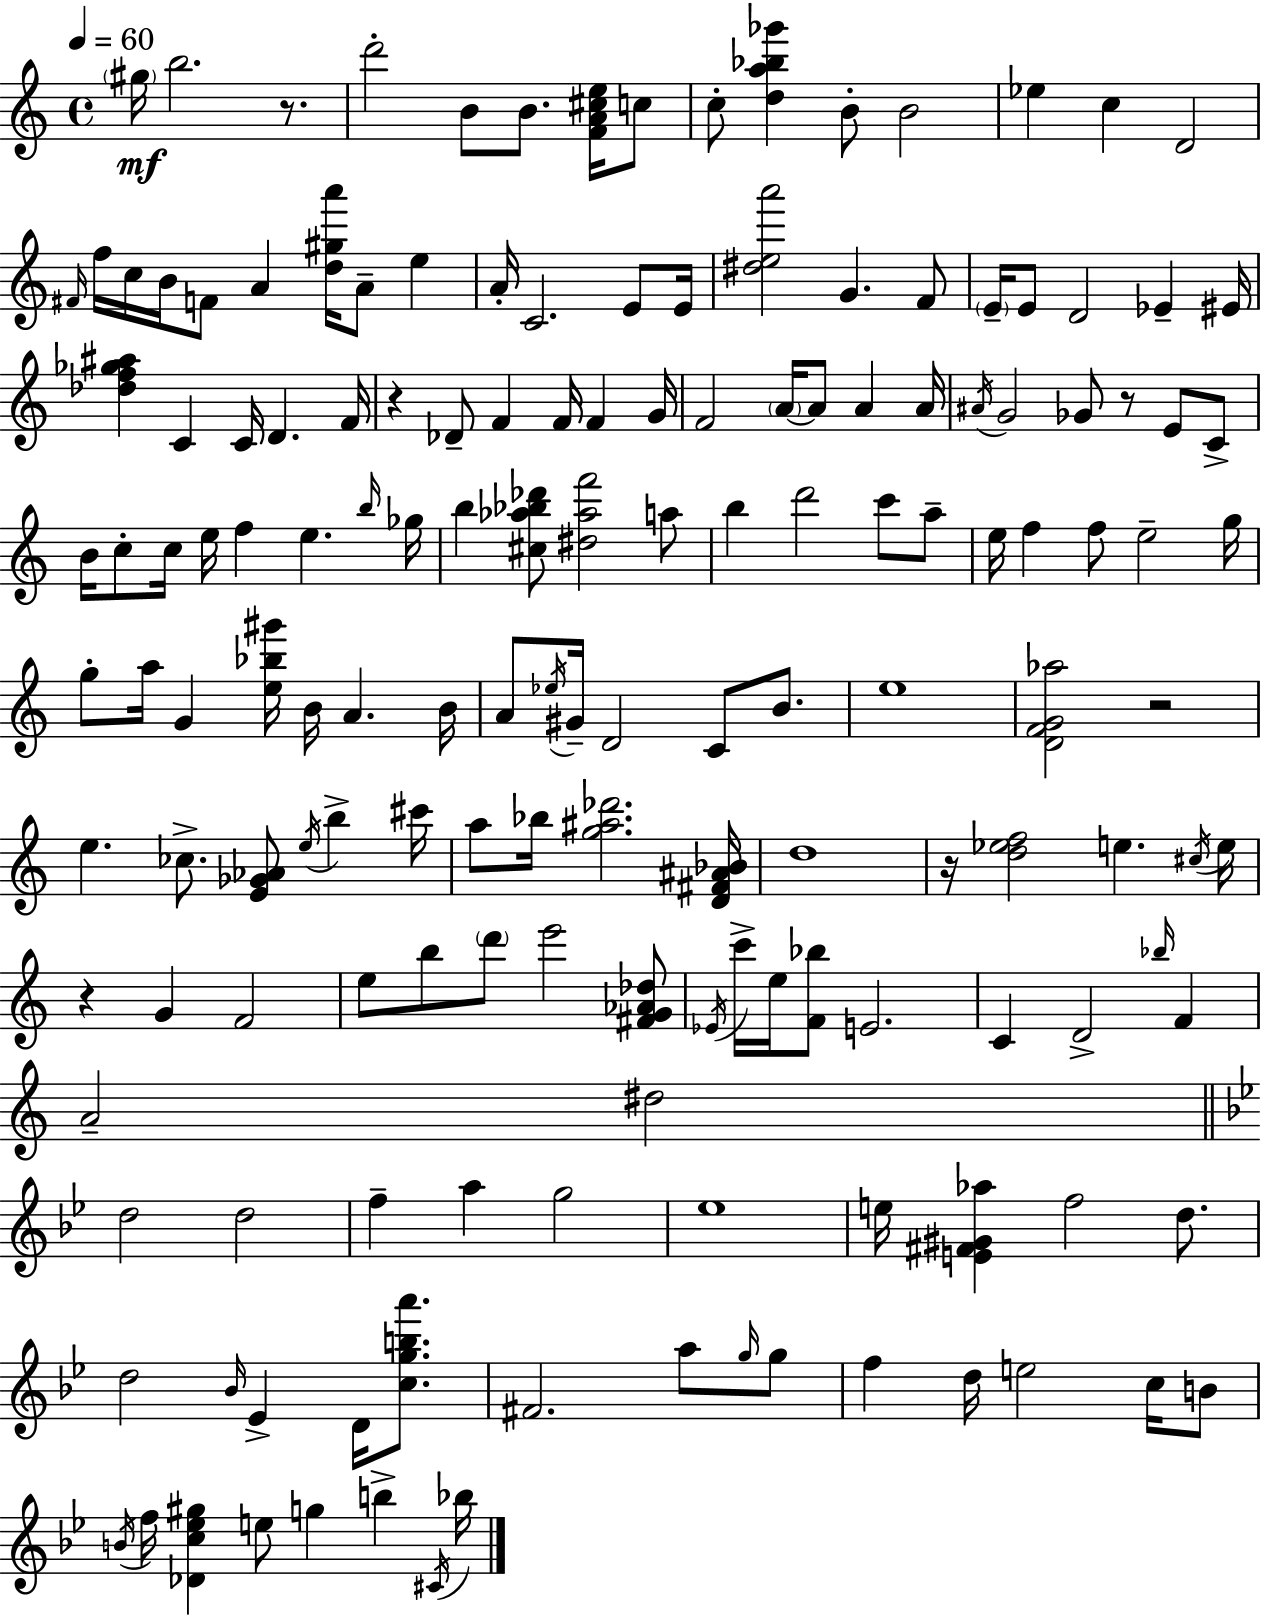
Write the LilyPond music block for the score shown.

{
  \clef treble
  \time 4/4
  \defaultTimeSignature
  \key c \major
  \tempo 4 = 60
  \parenthesize gis''16\mf b''2. r8. | d'''2-. b'8 b'8. <f' a' cis'' e''>16 c''8 | c''8-. <d'' a'' bes'' ges'''>4 b'8-. b'2 | ees''4 c''4 d'2 | \break \grace { fis'16 } f''16 c''16 b'16 f'8 a'4 <d'' gis'' a'''>16 a'8-- e''4 | a'16-. c'2. e'8 e'16 | <dis'' e'' a'''>2 g'4. f'8 | \parenthesize e'16-- e'8 d'2 ees'4-- eis'16 | \break <des'' f'' ges'' ais''>4 c'4 c'16 d'4. f'16 | r4 des'8-- f'4 f'16 f'4 g'16 | f'2 \parenthesize a'16~ a'8 a'4 a'16 | \acciaccatura { ais'16 } g'2 ges'8 r8 e'8 c'8-> | \break b'16 c''8-. c''16 e''16 f''4 e''4. \grace { b''16 } ges''16 | b''4 <cis'' aes'' bes'' des'''>8 <dis'' aes'' f'''>2 a''8 | b''4 d'''2 c'''8 a''8-- | e''16 f''4 f''8 e''2-- g''16 | \break g''8-. a''16 g'4 <e'' bes'' gis'''>16 b'16 a'4. b'16 | a'8 \acciaccatura { ees''16 } gis'16-- d'2 c'8 b'8. | e''1 | <d' f' g' aes''>2 r2 | \break e''4. ces''8.-> <e' ges' aes'>8 \acciaccatura { e''16 } b''4-> cis'''16 | a''8 bes''16 <g'' ais'' des'''>2. <d' fis' ais' bes'>16 | d''1 | r16 <d'' ees'' f''>2 e''4. \acciaccatura { cis''16 } e''16 | \break r4 g'4 f'2 | e''8 b''8 \parenthesize d'''8 e'''2 <fis' g' aes' des''>8 | \acciaccatura { ees'16 } c'''16-> e''16 <f' bes''>8 e'2. | c'4 d'2-> \grace { bes''16 } f'4 | \break a'2-- dis''2 | \bar "||" \break \key bes \major d''2 d''2 | f''4-- a''4 g''2 | ees''1 | e''16 <e' fis' gis' aes''>4 f''2 d''8. | \break d''2 \grace { bes'16 } ees'4-> d'16 <c'' g'' b'' a'''>8. | fis'2. a''8 \grace { g''16 } g''8 | f''4 d''16 e''2 c''16 b'8 | \acciaccatura { b'16 } f''16 <des' c'' ees'' gis''>4 e''8 g''4 b''4-> \acciaccatura { cis'16 } bes''16 | \break \bar "|."
}